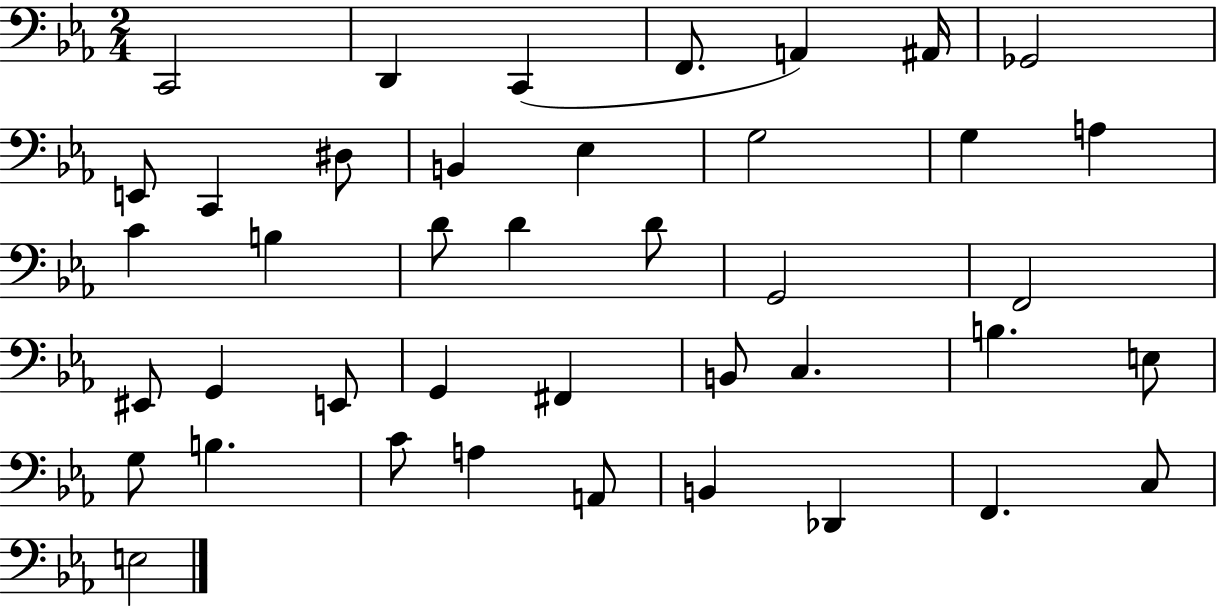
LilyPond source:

{
  \clef bass
  \numericTimeSignature
  \time 2/4
  \key ees \major
  c,2 | d,4 c,4( | f,8. a,4) ais,16 | ges,2 | \break e,8 c,4 dis8 | b,4 ees4 | g2 | g4 a4 | \break c'4 b4 | d'8 d'4 d'8 | g,2 | f,2 | \break eis,8 g,4 e,8 | g,4 fis,4 | b,8 c4. | b4. e8 | \break g8 b4. | c'8 a4 a,8 | b,4 des,4 | f,4. c8 | \break e2 | \bar "|."
}